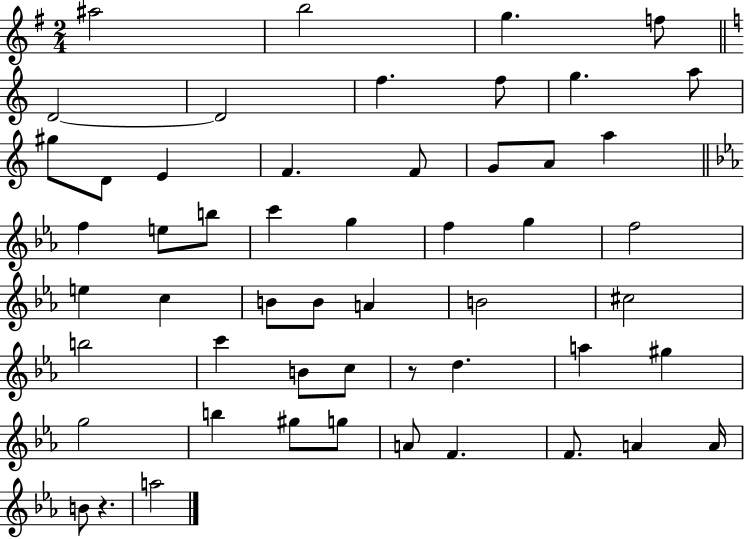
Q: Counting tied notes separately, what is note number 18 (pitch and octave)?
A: A5